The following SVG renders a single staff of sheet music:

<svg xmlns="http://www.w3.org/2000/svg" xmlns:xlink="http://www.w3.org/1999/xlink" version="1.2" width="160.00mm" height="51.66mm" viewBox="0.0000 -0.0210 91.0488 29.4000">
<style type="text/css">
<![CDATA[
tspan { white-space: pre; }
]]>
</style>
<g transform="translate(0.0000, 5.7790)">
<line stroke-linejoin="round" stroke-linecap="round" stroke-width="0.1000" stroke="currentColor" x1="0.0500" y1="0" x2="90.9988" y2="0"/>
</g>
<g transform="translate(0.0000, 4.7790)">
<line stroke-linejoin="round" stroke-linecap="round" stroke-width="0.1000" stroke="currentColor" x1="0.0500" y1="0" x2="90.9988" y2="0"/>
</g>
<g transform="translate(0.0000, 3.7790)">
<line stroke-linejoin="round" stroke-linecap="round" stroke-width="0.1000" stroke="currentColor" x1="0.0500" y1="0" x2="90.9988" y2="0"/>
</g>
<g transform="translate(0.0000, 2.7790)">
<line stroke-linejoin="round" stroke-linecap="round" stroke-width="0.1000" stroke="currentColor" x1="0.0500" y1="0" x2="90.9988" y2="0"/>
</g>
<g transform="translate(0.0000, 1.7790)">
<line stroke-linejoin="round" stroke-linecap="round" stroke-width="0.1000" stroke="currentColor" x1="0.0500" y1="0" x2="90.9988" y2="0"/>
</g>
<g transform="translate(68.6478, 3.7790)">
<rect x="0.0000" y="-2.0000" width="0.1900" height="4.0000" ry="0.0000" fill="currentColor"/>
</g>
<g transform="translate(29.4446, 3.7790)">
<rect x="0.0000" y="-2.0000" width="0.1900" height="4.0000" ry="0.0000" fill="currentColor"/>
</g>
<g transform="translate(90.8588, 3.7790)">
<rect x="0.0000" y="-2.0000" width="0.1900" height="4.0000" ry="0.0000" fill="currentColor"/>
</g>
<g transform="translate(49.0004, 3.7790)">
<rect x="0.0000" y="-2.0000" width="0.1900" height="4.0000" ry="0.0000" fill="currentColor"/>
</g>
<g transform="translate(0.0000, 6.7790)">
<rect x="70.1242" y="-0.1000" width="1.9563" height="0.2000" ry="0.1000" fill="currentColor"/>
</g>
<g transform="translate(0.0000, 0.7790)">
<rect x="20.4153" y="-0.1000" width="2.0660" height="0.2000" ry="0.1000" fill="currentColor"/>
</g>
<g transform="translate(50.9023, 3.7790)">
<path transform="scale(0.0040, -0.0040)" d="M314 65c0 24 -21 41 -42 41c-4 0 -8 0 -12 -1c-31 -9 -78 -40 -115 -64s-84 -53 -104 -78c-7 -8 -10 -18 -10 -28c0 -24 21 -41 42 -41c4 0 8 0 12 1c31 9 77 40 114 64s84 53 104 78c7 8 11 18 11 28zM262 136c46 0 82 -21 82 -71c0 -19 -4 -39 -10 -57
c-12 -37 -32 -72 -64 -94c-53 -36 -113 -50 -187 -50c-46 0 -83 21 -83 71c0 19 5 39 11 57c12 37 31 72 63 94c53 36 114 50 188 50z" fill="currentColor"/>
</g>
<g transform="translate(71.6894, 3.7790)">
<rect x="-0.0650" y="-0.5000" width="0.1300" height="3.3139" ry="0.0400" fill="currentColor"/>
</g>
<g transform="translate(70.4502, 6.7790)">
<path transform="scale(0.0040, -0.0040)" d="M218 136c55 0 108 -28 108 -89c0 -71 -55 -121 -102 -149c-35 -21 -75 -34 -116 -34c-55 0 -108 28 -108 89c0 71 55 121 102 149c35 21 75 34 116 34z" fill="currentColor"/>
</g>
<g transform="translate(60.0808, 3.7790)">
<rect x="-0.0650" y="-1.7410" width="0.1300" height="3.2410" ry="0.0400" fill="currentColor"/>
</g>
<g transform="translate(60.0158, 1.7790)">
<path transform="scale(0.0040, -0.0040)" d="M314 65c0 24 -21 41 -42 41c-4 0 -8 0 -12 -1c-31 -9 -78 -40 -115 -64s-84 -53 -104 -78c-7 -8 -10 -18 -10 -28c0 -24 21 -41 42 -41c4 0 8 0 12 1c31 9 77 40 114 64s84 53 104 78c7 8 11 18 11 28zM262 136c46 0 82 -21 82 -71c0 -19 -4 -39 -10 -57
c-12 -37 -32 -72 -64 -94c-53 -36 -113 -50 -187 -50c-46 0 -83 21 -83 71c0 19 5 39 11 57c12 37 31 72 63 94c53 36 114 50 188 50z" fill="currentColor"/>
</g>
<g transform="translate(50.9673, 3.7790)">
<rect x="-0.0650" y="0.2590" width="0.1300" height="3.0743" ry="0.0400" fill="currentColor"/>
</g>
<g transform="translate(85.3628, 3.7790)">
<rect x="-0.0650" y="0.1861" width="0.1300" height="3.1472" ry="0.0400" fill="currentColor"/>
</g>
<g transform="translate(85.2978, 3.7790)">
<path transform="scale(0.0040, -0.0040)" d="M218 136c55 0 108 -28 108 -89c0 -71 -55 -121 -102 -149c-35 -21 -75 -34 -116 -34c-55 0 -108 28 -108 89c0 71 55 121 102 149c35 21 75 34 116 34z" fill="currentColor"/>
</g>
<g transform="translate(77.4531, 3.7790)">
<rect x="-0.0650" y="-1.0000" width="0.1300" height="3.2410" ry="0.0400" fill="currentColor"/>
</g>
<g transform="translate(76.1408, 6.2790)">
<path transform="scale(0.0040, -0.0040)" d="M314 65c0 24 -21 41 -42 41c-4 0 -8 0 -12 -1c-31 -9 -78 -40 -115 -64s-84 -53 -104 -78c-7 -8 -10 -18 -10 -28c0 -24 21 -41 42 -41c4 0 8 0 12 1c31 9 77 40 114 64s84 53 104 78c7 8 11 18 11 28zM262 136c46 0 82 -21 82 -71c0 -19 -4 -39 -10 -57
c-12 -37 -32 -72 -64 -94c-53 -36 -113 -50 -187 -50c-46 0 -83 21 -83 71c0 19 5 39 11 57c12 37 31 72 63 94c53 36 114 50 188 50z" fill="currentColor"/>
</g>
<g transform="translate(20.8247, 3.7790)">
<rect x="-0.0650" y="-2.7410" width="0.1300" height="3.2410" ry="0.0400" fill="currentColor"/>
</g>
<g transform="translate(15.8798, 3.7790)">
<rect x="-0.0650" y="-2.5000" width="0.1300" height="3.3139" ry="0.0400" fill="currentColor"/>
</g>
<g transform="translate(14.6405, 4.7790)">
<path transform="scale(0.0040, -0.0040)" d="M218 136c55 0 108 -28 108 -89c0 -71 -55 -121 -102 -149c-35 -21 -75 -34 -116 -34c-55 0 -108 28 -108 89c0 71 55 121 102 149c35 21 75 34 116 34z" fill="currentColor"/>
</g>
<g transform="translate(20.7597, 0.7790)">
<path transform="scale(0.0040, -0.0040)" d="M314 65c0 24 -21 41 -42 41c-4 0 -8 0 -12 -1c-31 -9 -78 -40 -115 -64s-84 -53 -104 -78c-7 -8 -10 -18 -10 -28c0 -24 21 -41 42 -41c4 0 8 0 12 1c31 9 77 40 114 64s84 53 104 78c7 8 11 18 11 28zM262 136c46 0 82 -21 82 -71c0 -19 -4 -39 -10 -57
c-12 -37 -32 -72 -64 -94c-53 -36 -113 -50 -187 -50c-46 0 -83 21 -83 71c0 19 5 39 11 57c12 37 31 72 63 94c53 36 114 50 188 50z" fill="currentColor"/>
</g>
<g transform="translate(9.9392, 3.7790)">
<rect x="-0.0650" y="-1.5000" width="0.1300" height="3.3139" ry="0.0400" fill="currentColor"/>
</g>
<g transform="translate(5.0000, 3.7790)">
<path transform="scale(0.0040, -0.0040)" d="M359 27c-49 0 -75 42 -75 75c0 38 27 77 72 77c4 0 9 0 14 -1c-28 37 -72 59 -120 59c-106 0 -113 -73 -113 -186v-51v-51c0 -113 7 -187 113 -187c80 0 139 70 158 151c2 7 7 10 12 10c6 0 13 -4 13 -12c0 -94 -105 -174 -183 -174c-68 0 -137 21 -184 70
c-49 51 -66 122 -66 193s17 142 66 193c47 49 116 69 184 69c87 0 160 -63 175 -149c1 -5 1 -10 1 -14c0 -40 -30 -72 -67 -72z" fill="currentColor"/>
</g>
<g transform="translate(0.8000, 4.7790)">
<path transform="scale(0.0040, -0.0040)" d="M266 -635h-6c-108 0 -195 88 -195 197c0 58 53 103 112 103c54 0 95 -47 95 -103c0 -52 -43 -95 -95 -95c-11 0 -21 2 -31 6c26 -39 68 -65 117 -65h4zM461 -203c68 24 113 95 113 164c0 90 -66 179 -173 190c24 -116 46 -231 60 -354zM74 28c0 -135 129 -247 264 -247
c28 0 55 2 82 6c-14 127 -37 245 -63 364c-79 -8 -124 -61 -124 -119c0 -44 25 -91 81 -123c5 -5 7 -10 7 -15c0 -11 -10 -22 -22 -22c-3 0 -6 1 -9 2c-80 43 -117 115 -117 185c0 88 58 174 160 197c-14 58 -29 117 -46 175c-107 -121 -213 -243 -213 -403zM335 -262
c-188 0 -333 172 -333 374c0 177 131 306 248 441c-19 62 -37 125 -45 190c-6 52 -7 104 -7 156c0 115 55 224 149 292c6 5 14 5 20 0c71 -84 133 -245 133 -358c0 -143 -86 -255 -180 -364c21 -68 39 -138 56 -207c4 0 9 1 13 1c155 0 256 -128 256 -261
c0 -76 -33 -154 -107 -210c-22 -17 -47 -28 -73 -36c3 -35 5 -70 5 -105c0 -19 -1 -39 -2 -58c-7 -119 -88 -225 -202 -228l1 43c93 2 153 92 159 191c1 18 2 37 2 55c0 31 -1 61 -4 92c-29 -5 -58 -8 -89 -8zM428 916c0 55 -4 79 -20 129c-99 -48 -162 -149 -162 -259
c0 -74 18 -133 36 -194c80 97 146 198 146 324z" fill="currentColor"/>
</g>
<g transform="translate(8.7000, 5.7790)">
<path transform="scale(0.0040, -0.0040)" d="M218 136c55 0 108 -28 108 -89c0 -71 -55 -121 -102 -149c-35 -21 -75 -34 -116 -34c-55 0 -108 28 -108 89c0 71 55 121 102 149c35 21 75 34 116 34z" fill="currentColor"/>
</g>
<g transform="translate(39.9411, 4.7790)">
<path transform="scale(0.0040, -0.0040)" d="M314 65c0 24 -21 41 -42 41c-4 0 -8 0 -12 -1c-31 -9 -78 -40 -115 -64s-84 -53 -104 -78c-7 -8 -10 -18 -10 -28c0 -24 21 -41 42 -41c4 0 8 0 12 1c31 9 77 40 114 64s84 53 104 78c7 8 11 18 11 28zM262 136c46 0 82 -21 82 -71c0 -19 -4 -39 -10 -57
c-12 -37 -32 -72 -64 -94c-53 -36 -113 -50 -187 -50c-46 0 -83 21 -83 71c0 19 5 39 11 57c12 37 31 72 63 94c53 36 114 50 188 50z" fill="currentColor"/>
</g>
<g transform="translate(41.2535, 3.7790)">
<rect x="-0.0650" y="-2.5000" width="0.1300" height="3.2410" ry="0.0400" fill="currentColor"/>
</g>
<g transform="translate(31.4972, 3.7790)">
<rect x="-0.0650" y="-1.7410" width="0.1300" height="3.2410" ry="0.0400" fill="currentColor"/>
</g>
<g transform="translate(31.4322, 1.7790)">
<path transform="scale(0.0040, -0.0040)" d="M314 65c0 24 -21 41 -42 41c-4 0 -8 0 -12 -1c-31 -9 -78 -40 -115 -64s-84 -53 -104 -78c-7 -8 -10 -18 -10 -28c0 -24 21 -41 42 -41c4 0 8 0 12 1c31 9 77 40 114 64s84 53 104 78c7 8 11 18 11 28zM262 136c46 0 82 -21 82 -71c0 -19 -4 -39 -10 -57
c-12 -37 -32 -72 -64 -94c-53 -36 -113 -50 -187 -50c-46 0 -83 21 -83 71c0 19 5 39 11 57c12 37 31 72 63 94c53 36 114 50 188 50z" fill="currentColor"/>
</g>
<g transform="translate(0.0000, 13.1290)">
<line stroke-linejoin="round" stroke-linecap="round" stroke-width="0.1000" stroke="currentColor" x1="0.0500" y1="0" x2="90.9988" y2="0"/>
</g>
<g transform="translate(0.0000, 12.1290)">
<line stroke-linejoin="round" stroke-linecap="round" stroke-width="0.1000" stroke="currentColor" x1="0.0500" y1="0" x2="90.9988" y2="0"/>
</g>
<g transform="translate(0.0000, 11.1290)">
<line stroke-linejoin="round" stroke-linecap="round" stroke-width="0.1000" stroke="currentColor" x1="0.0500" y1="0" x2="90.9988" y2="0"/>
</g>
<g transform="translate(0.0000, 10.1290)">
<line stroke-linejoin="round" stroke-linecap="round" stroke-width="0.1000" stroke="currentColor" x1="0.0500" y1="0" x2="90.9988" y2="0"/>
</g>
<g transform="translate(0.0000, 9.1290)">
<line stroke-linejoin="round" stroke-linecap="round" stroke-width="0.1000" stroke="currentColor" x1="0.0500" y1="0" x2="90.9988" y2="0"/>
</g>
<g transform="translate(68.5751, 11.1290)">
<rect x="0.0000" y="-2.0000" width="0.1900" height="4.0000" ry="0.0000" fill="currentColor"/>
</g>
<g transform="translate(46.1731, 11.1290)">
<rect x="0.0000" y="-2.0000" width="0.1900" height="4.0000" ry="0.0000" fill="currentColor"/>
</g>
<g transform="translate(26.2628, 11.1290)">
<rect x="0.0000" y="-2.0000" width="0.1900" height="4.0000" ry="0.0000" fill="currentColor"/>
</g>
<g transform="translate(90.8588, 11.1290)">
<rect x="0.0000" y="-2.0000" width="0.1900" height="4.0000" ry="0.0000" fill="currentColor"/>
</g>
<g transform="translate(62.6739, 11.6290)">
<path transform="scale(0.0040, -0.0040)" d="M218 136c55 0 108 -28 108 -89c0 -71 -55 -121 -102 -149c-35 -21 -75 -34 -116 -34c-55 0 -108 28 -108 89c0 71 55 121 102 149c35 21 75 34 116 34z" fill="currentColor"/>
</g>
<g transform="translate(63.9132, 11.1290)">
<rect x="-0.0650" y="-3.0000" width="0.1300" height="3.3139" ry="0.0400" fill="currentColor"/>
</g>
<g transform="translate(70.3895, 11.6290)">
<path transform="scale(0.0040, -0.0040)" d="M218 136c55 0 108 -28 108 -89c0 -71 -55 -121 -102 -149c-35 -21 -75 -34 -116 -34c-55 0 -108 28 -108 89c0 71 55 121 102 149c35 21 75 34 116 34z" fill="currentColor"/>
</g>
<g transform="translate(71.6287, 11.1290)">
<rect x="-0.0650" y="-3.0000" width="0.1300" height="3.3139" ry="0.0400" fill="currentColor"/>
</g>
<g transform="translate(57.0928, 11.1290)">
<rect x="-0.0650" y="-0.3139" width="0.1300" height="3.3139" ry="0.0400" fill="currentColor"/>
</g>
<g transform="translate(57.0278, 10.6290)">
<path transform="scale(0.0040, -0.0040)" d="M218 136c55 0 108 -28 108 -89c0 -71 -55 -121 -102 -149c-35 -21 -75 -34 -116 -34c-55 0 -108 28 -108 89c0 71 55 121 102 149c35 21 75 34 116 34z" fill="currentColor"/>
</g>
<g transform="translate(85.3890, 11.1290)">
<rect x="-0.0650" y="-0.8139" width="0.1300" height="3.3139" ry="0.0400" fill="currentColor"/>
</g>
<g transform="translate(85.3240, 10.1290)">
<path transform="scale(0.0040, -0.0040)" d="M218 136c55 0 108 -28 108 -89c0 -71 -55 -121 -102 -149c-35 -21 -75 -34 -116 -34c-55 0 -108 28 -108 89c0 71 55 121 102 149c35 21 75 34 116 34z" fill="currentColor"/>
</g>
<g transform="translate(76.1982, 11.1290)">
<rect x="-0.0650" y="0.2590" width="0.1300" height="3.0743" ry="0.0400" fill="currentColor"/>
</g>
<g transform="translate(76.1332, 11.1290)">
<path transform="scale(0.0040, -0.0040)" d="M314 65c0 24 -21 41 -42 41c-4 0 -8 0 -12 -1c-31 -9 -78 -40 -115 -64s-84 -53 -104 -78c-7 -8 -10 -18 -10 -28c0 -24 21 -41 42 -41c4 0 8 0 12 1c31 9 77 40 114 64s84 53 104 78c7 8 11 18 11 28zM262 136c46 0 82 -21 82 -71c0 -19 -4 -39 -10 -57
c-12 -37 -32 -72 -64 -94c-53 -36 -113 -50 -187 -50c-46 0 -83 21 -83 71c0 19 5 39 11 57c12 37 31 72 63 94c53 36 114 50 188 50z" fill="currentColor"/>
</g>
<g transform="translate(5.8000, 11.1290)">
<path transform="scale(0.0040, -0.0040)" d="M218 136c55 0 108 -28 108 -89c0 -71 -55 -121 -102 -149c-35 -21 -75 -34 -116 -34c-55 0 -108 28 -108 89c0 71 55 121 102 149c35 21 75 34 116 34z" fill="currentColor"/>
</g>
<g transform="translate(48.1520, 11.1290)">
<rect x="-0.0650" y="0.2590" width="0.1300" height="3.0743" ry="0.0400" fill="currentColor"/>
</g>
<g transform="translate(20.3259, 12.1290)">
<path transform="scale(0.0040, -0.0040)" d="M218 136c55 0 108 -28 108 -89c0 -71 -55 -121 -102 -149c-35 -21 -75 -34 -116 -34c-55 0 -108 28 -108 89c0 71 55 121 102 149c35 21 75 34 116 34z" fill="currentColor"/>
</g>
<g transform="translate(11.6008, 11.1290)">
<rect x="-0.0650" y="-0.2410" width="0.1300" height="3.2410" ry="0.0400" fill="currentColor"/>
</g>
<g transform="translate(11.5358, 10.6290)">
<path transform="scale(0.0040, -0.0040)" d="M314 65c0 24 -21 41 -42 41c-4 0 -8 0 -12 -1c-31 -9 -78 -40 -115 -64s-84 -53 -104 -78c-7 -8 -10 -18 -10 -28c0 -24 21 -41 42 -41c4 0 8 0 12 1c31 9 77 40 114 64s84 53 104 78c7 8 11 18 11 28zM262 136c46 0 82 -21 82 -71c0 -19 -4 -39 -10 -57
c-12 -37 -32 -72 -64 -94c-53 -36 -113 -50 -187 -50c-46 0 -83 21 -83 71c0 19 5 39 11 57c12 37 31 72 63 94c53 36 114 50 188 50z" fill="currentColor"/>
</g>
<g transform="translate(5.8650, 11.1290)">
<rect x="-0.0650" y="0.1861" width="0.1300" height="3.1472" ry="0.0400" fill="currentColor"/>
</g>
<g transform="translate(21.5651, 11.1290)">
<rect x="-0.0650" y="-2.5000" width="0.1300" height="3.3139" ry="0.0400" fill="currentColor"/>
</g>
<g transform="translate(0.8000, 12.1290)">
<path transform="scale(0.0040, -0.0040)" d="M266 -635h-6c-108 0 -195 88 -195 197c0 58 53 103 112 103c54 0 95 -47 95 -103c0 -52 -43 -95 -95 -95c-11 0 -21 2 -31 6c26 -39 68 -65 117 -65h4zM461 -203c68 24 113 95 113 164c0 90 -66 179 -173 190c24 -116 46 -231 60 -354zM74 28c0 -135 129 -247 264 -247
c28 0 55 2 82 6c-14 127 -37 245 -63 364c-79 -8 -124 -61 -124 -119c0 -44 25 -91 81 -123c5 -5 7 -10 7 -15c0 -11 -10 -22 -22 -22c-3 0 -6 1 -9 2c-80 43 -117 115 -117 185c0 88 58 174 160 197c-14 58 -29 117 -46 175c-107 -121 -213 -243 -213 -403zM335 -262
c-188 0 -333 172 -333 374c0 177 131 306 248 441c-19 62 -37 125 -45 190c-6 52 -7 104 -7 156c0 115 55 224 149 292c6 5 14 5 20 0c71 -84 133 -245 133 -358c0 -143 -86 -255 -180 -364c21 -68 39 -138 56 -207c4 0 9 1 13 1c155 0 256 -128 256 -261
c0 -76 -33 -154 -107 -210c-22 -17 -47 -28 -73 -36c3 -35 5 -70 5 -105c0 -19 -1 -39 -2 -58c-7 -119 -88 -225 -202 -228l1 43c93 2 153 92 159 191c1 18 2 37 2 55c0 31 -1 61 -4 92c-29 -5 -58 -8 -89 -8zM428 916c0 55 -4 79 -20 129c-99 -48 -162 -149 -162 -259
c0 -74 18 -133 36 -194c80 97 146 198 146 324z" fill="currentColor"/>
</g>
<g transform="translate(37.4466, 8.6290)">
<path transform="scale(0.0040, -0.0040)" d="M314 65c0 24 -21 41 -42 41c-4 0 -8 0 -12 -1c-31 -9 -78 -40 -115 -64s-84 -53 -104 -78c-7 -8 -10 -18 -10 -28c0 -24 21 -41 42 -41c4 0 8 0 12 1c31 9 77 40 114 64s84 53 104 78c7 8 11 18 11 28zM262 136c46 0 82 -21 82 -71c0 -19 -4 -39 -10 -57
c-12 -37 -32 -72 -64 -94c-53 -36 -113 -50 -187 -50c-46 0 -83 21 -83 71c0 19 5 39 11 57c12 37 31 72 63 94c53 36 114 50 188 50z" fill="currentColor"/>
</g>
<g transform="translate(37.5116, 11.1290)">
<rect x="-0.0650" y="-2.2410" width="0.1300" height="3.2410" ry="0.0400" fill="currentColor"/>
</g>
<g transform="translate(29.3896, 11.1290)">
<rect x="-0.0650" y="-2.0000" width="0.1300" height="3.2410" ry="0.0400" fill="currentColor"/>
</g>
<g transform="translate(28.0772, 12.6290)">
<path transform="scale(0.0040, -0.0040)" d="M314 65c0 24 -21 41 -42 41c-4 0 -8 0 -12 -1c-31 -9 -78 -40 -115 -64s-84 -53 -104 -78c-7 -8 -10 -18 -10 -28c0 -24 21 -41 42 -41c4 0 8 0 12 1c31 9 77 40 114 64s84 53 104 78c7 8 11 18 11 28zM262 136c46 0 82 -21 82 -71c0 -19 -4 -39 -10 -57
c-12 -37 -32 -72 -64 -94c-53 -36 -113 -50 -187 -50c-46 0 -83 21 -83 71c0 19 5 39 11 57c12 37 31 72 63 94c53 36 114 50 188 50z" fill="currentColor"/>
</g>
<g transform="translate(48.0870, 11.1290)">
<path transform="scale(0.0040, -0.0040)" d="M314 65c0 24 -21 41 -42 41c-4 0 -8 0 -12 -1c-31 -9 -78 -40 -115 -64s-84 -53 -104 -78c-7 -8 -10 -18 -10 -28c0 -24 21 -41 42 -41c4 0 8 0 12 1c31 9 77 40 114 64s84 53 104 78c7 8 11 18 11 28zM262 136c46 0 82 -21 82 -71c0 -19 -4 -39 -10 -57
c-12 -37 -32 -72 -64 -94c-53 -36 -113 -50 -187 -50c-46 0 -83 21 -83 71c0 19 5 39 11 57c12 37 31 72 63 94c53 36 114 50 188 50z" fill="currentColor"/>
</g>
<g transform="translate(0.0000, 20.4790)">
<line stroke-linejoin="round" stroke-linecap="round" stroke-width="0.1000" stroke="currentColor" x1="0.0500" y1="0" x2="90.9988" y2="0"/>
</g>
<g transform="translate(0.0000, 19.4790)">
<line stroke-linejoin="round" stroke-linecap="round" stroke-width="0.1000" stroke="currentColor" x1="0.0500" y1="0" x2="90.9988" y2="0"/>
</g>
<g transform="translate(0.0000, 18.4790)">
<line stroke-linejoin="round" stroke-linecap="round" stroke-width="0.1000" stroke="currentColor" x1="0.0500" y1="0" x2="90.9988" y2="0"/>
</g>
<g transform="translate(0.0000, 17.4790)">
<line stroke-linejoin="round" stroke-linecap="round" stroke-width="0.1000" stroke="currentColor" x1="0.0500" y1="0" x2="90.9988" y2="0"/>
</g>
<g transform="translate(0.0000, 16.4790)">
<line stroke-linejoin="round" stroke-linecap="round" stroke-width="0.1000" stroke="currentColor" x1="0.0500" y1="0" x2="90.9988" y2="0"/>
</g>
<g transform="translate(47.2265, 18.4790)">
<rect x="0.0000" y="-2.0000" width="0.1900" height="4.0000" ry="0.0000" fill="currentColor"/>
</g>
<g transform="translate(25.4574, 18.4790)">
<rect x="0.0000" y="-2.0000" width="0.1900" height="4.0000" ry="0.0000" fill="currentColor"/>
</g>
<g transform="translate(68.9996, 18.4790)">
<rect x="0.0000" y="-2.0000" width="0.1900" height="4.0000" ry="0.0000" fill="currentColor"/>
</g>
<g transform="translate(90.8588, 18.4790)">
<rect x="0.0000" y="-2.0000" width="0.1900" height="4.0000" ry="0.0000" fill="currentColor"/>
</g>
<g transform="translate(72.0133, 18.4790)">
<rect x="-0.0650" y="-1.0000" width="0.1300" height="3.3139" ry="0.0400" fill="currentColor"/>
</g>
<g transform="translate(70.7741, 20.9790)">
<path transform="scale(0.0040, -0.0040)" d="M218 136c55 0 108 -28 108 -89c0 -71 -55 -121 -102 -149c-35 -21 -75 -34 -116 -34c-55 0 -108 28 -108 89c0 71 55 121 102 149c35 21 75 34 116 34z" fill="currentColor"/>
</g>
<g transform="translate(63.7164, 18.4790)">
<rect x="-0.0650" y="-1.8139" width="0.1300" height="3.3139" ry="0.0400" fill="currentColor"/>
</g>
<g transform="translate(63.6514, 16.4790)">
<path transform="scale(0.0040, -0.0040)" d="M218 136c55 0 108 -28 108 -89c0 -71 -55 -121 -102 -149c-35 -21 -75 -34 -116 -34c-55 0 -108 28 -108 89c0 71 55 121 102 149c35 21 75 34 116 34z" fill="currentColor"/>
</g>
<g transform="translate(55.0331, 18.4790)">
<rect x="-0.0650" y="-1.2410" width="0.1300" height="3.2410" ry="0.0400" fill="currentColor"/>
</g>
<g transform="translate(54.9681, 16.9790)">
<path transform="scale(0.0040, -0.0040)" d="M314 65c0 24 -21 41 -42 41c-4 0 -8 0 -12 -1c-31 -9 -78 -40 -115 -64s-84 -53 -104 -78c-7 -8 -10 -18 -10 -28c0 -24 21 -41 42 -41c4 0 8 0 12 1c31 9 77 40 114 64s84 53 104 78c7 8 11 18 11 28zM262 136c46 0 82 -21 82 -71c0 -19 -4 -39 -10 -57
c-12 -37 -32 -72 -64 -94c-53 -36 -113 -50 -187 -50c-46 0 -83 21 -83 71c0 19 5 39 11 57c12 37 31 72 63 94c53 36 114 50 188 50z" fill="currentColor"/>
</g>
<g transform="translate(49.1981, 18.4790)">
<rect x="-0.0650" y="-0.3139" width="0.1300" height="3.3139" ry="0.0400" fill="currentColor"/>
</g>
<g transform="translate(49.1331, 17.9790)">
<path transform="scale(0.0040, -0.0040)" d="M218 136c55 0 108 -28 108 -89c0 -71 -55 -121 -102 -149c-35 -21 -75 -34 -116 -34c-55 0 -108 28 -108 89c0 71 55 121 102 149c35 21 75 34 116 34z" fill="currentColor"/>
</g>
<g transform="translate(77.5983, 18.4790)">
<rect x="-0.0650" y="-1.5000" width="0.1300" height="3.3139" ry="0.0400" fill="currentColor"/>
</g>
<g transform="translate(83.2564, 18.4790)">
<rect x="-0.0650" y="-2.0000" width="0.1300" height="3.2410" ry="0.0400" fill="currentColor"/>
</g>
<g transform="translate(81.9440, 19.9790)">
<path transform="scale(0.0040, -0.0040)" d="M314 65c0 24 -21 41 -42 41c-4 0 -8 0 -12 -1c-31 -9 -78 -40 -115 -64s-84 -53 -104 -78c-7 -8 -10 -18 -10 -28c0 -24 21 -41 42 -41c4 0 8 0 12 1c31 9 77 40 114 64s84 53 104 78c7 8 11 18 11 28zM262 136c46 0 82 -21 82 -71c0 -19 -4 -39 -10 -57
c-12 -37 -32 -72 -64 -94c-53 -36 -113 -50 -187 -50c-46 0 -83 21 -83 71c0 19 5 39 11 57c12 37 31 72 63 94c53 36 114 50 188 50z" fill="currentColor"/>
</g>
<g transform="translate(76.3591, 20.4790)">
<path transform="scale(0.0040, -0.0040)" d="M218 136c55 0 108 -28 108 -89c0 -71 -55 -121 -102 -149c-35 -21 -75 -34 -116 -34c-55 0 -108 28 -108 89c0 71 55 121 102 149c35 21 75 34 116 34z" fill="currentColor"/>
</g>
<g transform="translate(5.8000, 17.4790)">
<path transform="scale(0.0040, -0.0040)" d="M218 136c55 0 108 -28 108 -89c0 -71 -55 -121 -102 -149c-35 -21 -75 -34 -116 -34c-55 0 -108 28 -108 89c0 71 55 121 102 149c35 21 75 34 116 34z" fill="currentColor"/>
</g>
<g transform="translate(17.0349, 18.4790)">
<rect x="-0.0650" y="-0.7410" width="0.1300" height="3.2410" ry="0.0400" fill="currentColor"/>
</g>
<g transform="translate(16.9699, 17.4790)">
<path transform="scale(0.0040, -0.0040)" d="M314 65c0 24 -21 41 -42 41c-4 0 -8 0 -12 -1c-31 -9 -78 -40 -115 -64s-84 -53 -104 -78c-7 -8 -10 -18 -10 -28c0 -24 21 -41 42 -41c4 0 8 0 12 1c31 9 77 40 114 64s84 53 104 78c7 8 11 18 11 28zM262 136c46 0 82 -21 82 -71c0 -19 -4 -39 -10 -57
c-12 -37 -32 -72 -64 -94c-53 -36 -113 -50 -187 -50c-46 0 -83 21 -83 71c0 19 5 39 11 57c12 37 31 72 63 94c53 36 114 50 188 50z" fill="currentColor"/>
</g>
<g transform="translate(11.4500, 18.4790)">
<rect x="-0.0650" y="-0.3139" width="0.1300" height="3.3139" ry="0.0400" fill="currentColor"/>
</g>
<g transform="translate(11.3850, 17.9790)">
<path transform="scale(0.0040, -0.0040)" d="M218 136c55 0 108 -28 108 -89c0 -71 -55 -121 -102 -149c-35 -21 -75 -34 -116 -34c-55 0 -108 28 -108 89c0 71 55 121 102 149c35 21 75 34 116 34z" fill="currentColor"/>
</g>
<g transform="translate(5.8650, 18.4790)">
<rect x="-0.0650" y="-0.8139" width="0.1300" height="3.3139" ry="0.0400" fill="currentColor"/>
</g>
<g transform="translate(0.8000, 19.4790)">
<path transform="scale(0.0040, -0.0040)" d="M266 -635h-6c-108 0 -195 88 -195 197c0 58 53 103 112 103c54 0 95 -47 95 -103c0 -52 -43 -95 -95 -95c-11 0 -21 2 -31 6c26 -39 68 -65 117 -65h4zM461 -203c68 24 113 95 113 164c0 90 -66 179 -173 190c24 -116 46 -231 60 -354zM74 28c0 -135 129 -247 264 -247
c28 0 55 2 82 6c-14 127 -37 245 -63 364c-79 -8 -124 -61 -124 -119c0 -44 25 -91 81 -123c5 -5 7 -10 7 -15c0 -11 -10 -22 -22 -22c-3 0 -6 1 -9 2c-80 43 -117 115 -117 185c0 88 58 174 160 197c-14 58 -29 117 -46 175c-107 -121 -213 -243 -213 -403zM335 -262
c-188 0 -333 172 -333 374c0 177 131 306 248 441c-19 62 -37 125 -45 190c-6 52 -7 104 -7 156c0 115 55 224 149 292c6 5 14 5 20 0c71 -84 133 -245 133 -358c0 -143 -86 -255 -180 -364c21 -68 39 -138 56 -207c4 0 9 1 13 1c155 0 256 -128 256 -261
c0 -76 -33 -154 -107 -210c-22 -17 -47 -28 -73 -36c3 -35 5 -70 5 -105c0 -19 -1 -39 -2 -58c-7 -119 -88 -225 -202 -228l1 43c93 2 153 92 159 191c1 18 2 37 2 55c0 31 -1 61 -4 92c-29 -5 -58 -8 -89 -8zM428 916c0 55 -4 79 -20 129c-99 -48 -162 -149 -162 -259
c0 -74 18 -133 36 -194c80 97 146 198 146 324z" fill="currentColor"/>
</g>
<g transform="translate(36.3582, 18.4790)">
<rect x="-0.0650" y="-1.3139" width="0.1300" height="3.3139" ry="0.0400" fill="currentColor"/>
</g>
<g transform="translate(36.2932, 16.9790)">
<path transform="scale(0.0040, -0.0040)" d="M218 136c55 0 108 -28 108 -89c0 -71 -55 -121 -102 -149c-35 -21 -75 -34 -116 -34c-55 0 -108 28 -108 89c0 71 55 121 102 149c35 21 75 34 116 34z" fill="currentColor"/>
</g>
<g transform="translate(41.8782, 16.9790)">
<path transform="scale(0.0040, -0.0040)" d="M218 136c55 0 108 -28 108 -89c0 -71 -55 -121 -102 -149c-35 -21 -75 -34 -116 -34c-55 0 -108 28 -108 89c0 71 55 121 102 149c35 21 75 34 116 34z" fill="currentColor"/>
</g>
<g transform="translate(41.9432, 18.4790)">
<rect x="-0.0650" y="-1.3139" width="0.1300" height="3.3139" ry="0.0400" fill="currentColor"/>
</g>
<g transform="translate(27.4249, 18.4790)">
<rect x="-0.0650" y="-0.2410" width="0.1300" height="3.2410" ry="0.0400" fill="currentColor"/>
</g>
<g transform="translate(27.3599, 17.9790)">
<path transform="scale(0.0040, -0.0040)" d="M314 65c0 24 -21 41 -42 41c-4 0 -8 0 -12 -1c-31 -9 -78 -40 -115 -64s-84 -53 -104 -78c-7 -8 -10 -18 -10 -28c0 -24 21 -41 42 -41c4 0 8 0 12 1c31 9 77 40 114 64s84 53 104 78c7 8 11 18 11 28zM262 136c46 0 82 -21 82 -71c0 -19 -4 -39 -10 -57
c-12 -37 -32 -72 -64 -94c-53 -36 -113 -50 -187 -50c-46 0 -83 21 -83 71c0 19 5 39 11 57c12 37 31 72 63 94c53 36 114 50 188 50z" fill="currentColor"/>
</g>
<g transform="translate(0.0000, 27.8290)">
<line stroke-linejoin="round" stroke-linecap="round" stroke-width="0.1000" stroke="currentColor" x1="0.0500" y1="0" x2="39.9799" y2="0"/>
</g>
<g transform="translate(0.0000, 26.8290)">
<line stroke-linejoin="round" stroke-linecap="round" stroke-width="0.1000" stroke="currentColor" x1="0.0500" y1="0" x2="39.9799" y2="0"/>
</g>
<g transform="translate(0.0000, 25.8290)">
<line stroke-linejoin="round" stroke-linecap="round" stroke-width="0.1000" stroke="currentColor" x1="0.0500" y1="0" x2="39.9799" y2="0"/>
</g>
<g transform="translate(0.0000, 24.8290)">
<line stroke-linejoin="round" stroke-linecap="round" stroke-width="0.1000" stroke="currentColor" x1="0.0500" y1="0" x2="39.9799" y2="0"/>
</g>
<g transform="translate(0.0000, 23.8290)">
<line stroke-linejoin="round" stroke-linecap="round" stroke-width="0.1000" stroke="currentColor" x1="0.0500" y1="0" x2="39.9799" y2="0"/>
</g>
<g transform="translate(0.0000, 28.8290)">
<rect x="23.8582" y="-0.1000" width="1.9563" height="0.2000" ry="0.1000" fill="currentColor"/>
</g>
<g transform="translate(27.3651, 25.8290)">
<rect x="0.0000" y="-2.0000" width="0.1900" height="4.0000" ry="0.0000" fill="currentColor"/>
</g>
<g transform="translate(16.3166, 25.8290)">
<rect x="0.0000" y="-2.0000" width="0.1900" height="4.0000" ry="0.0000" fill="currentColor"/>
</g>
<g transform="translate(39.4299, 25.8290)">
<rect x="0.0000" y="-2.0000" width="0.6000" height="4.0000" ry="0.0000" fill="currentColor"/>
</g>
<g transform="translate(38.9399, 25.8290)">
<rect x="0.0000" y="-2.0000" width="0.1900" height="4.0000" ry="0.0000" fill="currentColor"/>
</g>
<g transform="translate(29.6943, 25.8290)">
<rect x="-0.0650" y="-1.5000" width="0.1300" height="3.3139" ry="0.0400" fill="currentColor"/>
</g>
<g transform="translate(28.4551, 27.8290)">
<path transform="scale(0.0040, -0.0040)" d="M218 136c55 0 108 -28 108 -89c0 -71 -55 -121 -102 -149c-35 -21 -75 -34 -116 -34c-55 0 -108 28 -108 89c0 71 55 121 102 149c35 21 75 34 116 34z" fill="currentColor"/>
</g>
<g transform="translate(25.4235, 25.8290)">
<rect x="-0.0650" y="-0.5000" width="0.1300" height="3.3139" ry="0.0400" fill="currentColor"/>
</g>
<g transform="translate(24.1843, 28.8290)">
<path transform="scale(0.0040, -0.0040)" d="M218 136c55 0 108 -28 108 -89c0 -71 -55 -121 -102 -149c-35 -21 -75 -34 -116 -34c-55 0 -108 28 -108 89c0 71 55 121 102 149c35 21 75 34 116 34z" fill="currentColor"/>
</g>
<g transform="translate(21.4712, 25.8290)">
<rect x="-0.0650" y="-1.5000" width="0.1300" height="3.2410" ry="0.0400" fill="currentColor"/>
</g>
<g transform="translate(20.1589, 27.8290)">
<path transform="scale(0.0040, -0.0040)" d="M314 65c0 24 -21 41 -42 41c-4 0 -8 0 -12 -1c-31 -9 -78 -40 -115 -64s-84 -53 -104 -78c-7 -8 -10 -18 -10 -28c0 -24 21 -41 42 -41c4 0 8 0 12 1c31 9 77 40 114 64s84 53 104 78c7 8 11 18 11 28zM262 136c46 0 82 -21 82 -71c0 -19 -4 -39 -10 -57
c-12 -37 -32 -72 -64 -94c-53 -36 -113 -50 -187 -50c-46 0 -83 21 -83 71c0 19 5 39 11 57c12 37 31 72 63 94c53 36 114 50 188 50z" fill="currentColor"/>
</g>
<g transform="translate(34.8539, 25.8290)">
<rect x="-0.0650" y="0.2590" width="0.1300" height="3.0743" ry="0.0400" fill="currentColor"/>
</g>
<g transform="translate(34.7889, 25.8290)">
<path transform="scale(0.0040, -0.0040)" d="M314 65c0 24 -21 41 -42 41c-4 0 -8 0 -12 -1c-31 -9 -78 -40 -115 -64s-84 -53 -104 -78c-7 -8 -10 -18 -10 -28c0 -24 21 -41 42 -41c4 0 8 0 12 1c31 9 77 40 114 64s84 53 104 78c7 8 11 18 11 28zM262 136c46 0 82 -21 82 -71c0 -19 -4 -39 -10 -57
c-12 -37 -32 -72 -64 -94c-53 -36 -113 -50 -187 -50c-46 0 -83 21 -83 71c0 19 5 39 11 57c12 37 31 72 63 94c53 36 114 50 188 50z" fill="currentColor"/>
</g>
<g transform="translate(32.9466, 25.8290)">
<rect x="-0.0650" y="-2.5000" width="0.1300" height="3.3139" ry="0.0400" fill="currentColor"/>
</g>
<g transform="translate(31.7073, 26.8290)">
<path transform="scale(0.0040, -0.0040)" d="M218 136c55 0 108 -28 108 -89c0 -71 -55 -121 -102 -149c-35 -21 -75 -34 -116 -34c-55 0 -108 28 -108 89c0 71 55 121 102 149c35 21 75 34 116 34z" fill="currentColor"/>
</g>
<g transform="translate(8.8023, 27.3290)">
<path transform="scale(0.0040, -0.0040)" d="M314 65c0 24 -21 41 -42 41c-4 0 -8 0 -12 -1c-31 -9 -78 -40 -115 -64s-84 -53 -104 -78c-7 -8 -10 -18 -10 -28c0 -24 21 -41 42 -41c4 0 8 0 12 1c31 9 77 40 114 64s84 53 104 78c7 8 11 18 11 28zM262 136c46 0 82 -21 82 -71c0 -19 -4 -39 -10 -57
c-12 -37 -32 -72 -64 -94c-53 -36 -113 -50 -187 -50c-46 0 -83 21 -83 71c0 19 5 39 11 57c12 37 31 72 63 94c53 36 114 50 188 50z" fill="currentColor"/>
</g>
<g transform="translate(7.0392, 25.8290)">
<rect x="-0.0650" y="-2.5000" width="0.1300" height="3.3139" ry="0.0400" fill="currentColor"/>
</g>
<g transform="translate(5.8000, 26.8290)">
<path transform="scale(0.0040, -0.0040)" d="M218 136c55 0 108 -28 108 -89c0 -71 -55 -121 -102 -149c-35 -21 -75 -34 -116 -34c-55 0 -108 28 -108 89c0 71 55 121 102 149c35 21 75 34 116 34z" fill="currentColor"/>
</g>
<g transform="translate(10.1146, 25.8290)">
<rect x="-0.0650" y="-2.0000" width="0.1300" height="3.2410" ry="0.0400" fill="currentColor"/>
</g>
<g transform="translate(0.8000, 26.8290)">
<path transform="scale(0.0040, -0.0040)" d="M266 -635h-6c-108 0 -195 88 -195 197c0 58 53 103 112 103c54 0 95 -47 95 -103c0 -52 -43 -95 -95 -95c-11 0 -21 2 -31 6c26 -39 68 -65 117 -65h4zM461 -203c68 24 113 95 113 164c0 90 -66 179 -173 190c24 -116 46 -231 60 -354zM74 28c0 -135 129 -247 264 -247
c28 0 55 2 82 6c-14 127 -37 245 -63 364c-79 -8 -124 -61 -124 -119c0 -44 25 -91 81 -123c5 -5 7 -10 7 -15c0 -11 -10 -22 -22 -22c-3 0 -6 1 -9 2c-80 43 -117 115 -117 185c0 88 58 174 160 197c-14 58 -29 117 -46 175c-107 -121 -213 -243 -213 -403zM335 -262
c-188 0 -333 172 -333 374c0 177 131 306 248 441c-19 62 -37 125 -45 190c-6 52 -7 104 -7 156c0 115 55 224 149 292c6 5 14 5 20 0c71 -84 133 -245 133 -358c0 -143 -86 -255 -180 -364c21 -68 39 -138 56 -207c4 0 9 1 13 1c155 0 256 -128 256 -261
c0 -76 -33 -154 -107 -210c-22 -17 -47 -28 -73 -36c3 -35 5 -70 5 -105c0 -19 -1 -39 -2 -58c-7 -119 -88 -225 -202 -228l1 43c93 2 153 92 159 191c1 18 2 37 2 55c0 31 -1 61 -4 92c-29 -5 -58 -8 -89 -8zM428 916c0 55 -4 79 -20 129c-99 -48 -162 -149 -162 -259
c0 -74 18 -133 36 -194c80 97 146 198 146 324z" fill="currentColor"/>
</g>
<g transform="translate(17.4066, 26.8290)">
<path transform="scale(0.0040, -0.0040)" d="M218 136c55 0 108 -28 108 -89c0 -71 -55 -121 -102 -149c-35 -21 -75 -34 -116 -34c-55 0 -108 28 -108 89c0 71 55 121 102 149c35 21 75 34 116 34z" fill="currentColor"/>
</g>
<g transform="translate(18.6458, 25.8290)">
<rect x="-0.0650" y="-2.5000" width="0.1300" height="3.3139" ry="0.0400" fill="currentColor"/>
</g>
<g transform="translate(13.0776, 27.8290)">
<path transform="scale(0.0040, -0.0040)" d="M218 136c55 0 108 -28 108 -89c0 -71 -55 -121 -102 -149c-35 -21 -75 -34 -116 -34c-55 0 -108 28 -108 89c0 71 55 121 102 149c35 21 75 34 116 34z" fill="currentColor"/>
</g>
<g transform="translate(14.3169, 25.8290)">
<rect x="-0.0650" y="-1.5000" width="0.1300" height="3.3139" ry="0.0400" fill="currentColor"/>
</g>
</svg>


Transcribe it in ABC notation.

X:1
T:
M:C
L:1/8
K:C
E2 G2 a4 | f4 G4 | B4 f4 | C2 D4 B2 |
B2 c4 G2 | F4 g4 | B4 c2 A2 | A2 B4 d2 |
d2 c2 d4 | c4 e2 e2 | c2 e4 f2 | D2 E2 F4 |
G2 F4 E2 | G2 E4 C2 | E2 G2 B4 |]